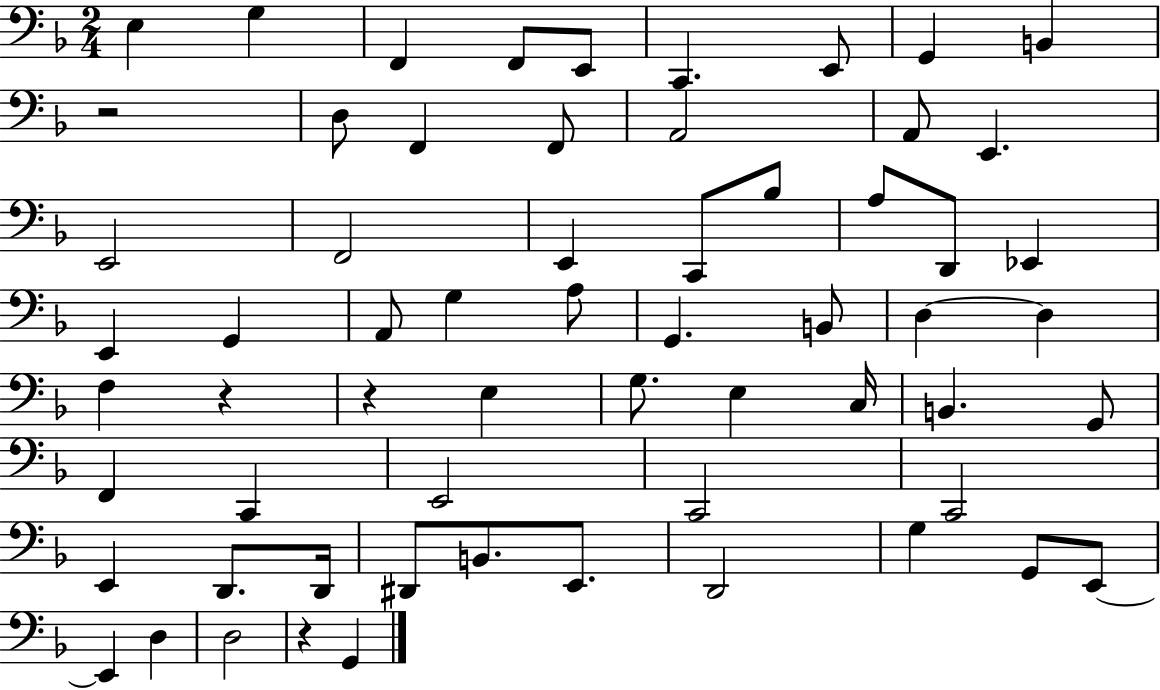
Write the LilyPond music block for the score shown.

{
  \clef bass
  \numericTimeSignature
  \time 2/4
  \key f \major
  e4 g4 | f,4 f,8 e,8 | c,4. e,8 | g,4 b,4 | \break r2 | d8 f,4 f,8 | a,2 | a,8 e,4. | \break e,2 | f,2 | e,4 c,8 bes8 | a8 d,8 ees,4 | \break e,4 g,4 | a,8 g4 a8 | g,4. b,8 | d4~ d4 | \break f4 r4 | r4 e4 | g8. e4 c16 | b,4. g,8 | \break f,4 c,4 | e,2 | c,2 | c,2 | \break e,4 d,8. d,16 | dis,8 b,8. e,8. | d,2 | g4 g,8 e,8~ | \break e,4 d4 | d2 | r4 g,4 | \bar "|."
}